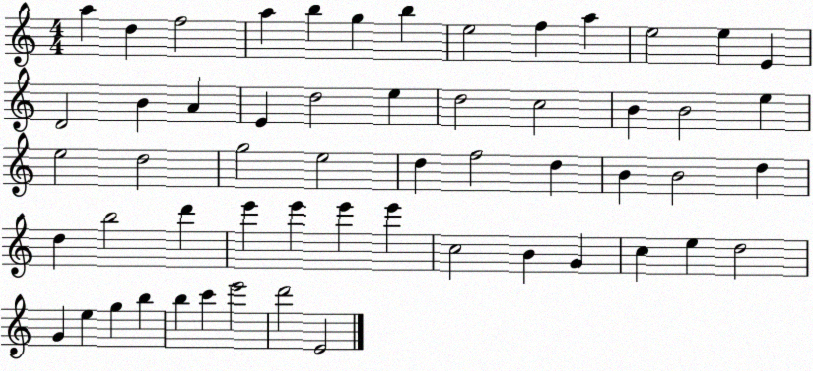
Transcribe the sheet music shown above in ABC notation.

X:1
T:
M:4/4
L:1/8
K:C
a2 d2 f4 | a2 b2 g2 b2 | e4 f2 a2 | e4 e2 E2 |
D4 B2 A2 | E2 d4 e2 | d4 c4 | B2 B4 e2 |
e4 d4 | g4 e4 | d2 f4 d2 | B2 B4 d2 |
d2 b4 d'2 | e'2 e'2 e'2 e'2 | c4 B2 G2 | c2 e2 d4 |
G2 e2 g2 b2 | b2 c'2 e'4 | d'4 E4 |]